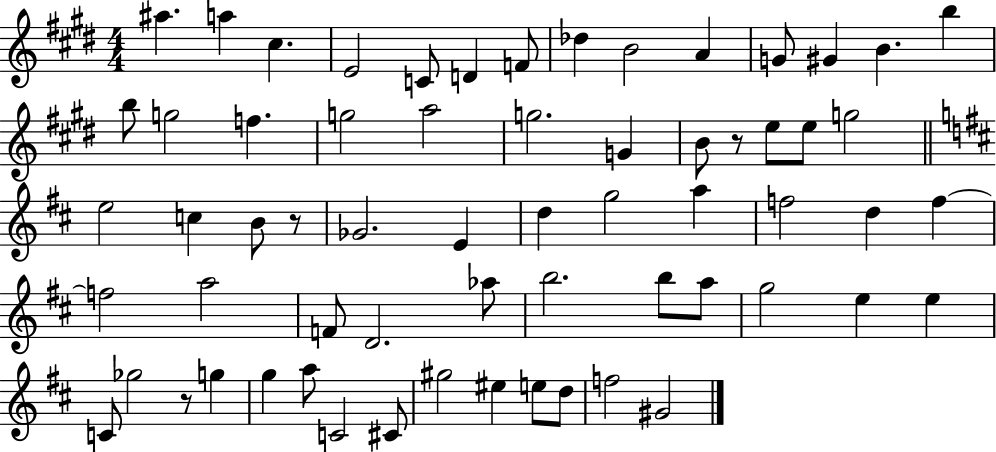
X:1
T:
M:4/4
L:1/8
K:E
^a3 =a2 c3 | E4 =C =D2 =F | _d2 B4 A2 | =G ^G2 B3 b2 |
b =g4 =f3 | =g4 a4 | =g6 =G2 | B z e e =g4 ||
K:Bm
e4 =c2 B z | _G6 E2 | d2 g4 a2 | =f4 d2 =f2- |
=f4 a4 | =F D6 _a | b6 b a | g4 e2 e2 |
=C _g4 z =g2 | g2 a =C4 ^C | ^g4 ^e2 =e d | =f4 ^G4 |]